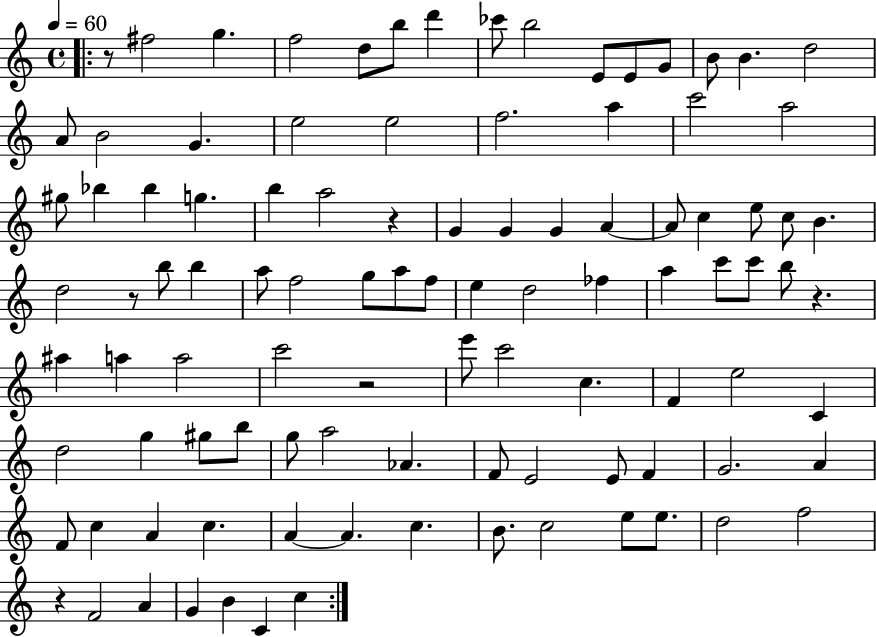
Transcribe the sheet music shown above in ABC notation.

X:1
T:
M:C
L:1/8
Q:1/4=60
K:C
|: z ^f4 g3 | f4 d b d'2 | _c' b4 E E G | B B3 d4 |
A B4 G3 | e4 e4 | f6 a2 | c'4 a4 |
^g _b2 _b2 =g3 | b2 a4 z2 | G2 G2 G2 A2- | A c2 e c B3 |
d4 z b b2 | a f4 g a f | e2 d4 _f2 | a2 c' c' b z3 |
^a2 =a2 =a4 | c'4 z4 | e' c'4 c3 | F2 e4 C2 |
d4 g2 ^g b | g a4 _A3 | F E4 E F2 | G6 A2 |
F c2 A2 c3 | A2- A3 c3 | B3/2 c4 e e3/2 | d4 f4 |
z2 F4 A2 | G2 B2 C2 c2 :|